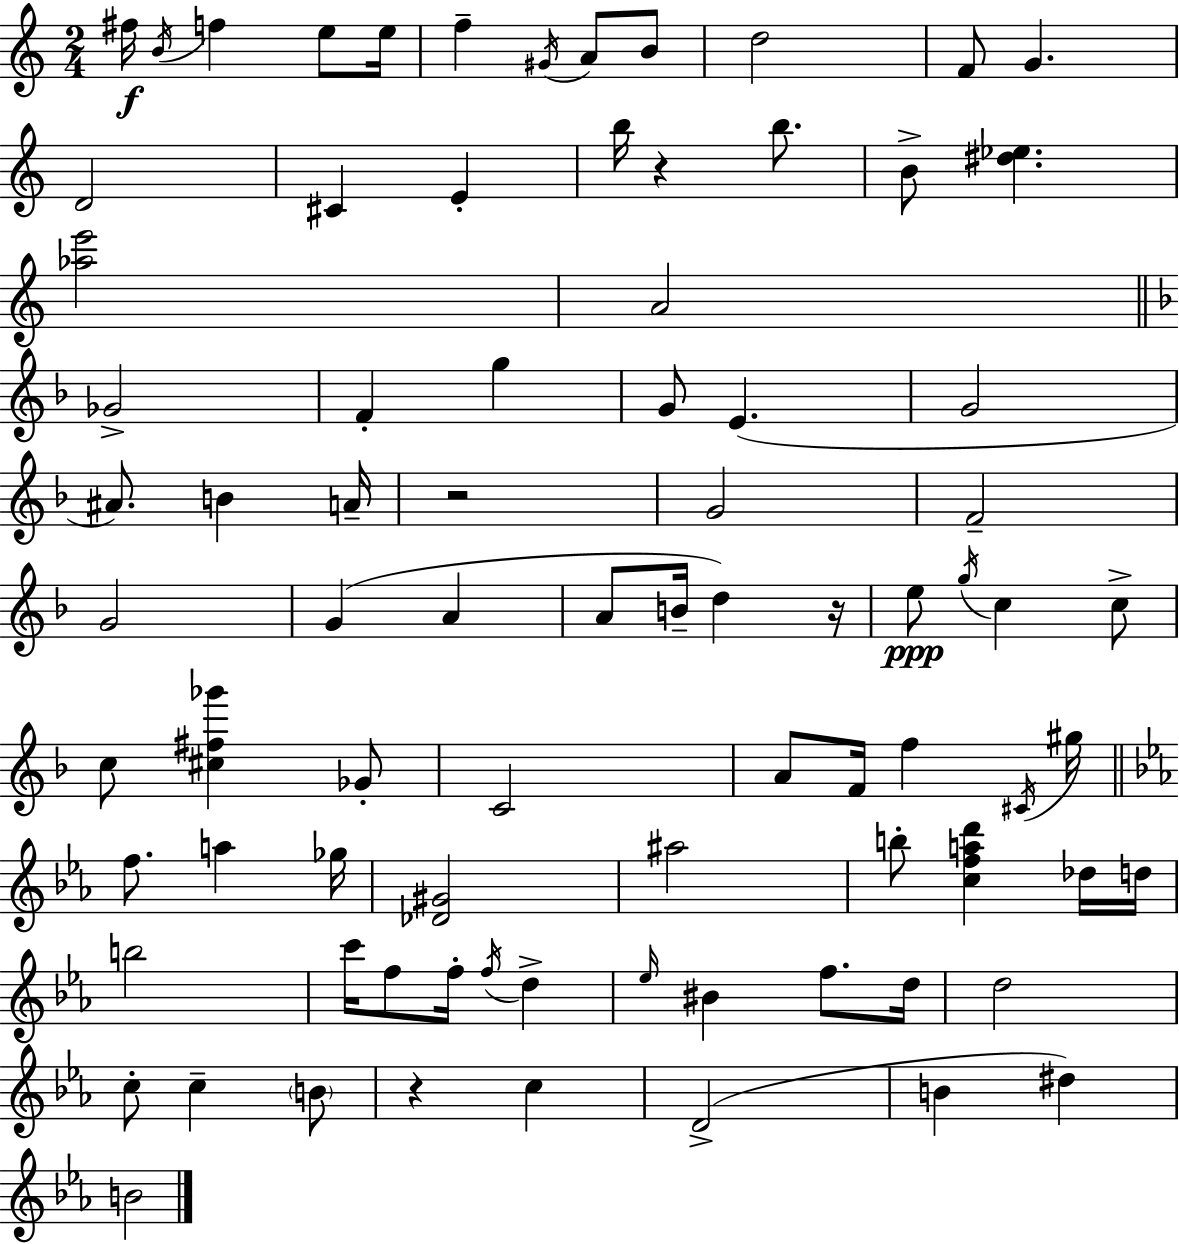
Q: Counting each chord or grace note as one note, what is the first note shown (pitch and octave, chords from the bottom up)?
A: F#5